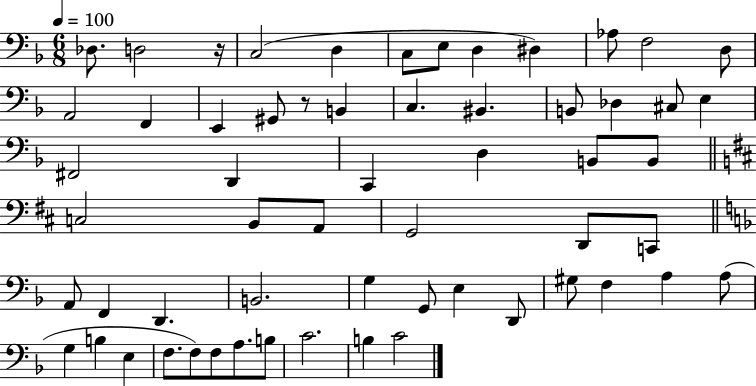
{
  \clef bass
  \numericTimeSignature
  \time 6/8
  \key f \major
  \tempo 4 = 100
  des8. d2 r16 | c2( d4 | c8 e8 d4 dis4) | aes8 f2 d8 | \break a,2 f,4 | e,4 gis,8 r8 b,4 | c4. bis,4. | b,8 des4 cis8 e4 | \break fis,2 d,4 | c,4 d4 b,8 b,8 | \bar "||" \break \key d \major c2 b,8 a,8 | g,2 d,8 c,8 | \bar "||" \break \key f \major a,8 f,4 d,4. | b,2. | g4 g,8 e4 d,8 | gis8 f4 a4 a8( | \break g4 b4 e4 | f8. f8) f8 a8. b8 | c'2. | b4 c'2 | \break \bar "|."
}